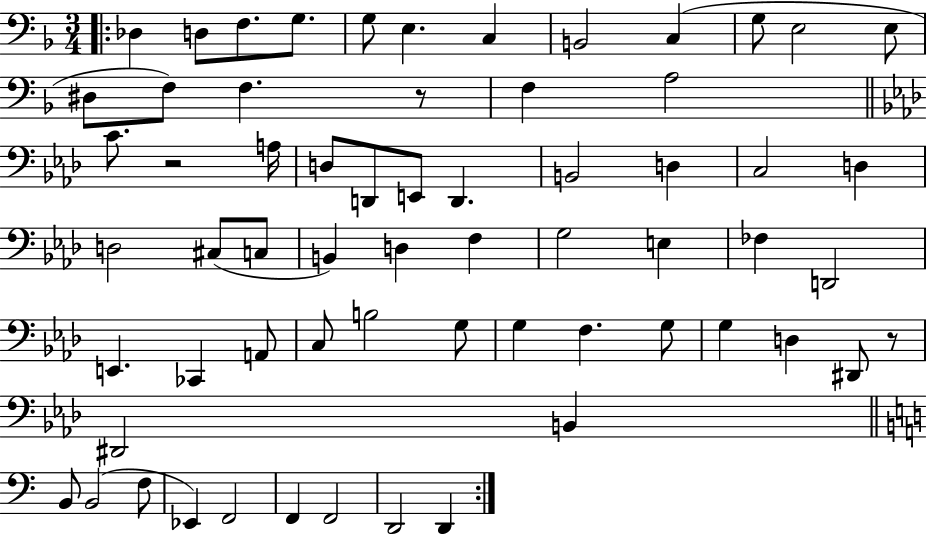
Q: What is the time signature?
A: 3/4